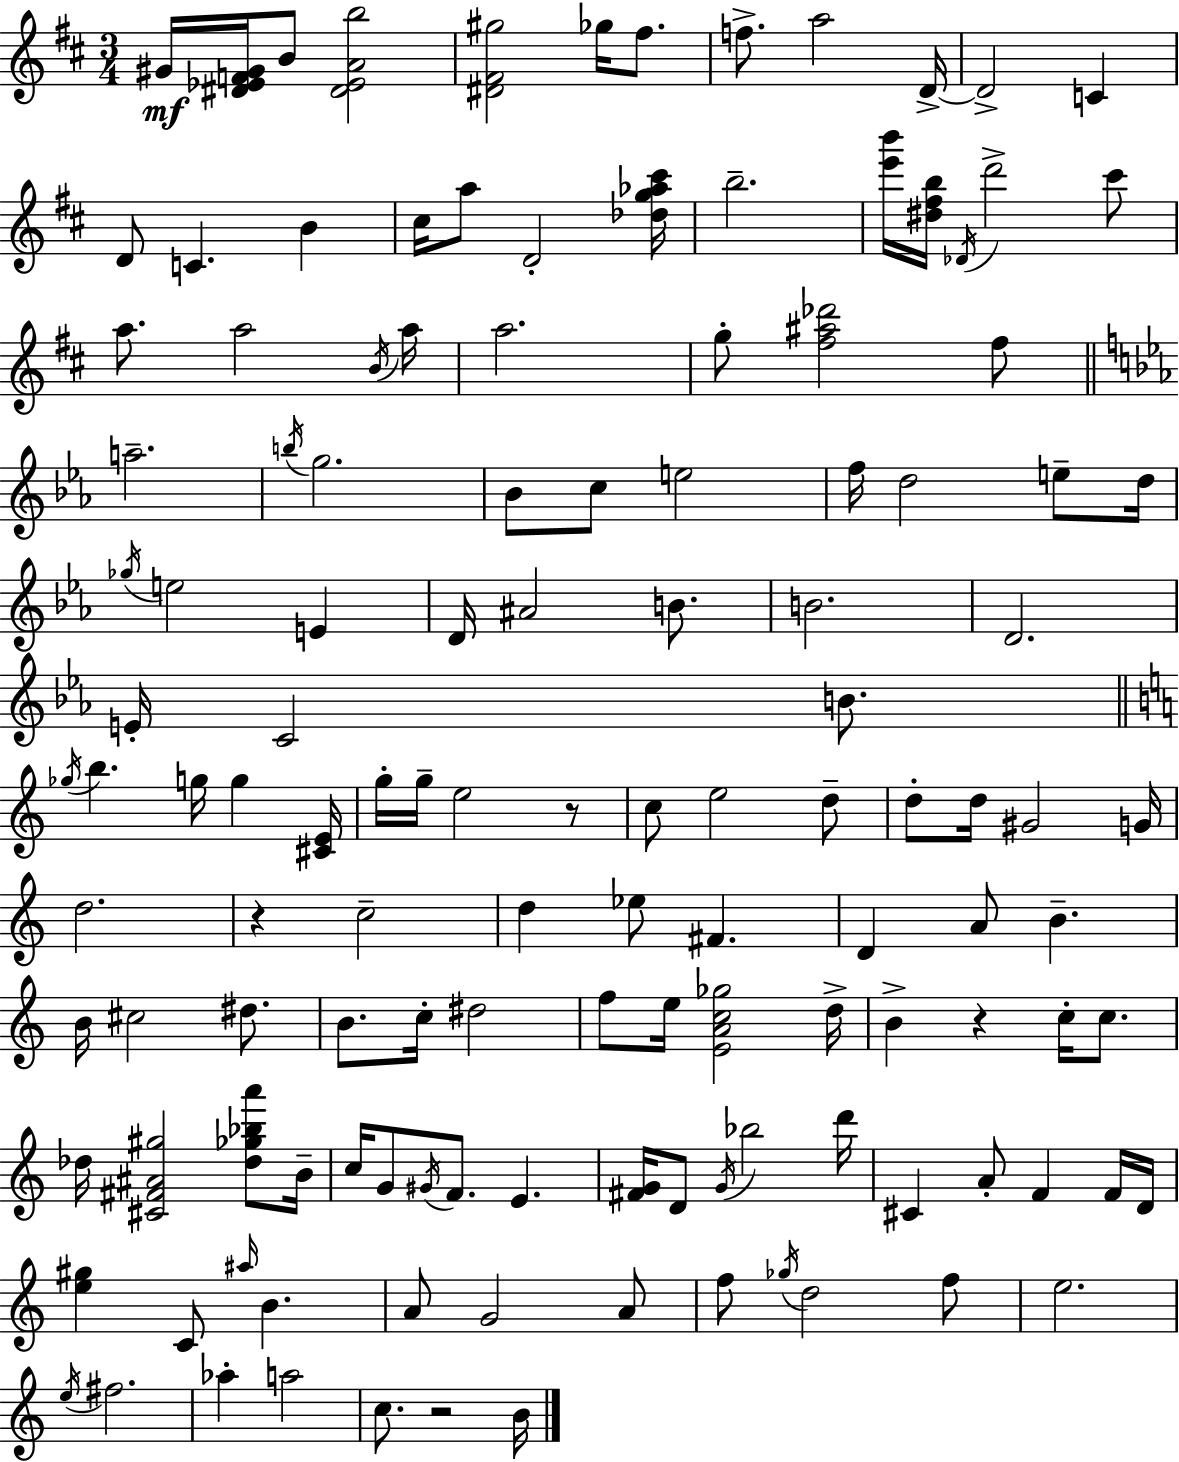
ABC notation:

X:1
T:
M:3/4
L:1/8
K:D
!mf!^G/2 [^D_E=F^G]/2 B [^D_EAb]4 | [^DF^g]4 _g/2 f3/2 | !accent!=f3/2 a4 !accent!D/2- | !accent!D4 =C2 |
D =C3 B2 | c/2 a .D4 [_dg_ac']/2 | !tenuto!b6 | [e'b']/2 [^dfb]/2 {/_D/2} !accent!=d'4 c' |
a3/2 a4 {/B/2} a/2 | a6 | .g [f^a_d']4 f ||
K:Cm
!tenuto!=a6 | {/=b/2} g6 | B c =e4 | f/2 d4 !tenuto!=e d/2 |
{/_g/2} =e4 =E2 | D/2 ^A4 =B3/2 | =B6 | D6 |
.=E/2 C4 =B3/2 ||
K:C
{/_g/2} b3 =g/2 =g2 [^CE]/2 | .g/2 !tenuto!g/2 e4 z | c e4 !tenuto!d | .d d/2 ^G4 =G/2 |
d6 | z2 !tenuto!c4 | d2 _e ^F3 | D2 A !tenuto!B3 |
B/2 ^c4 ^d3/2 | B3/2 .c/2 ^d4 | f e/2 [EAc_g]4 !accent!d/2 | !accent!B2 z2 .c/2 c3/2 |
_d/2 [^C^F^A^g]4 [_d_g_b=a'] !tenuto!=B/2 | c/2 G {/^G/2} F3/2 E3 | [^FG]/2 D {/G/2} _b4 d'/2 | ^C2 .A F2 F/2 D/2 |
[e^g]2 C {^a/2} B3 | A G4 A | f {/_g/2} d4 f | e6 |
{/e/2} ^f6 | ._a2 =a4 | c3/2 z4 B/2 |]